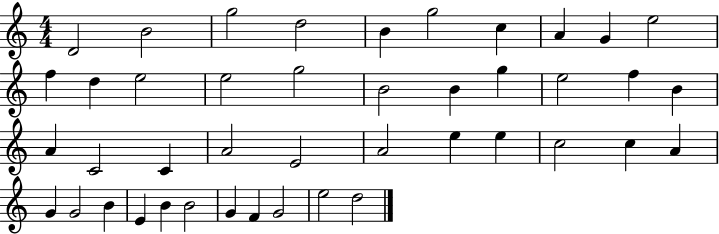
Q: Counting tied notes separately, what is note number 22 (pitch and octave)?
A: A4